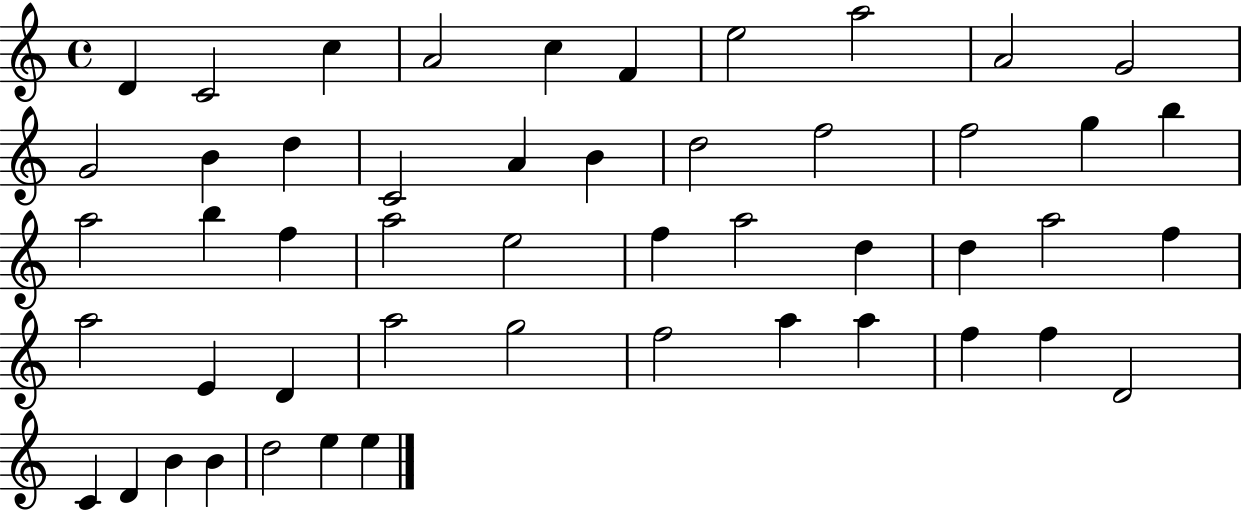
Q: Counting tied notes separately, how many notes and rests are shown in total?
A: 50